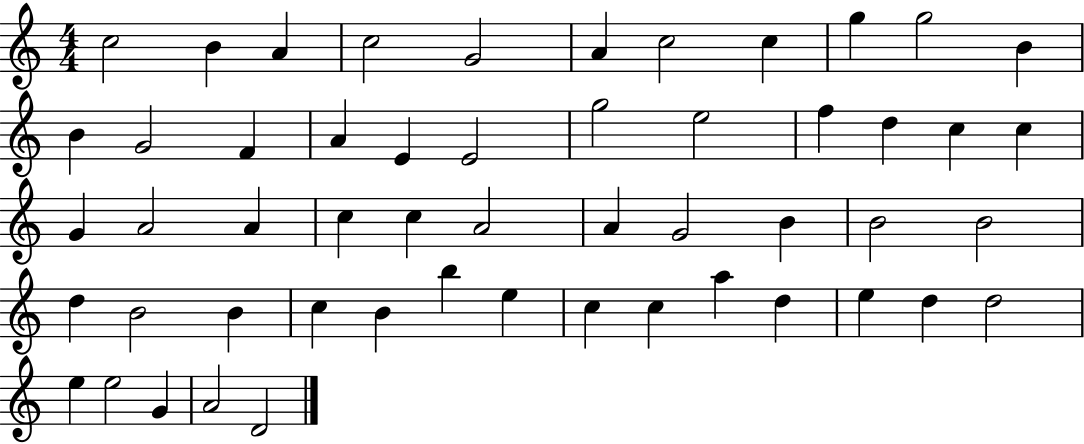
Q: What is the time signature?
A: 4/4